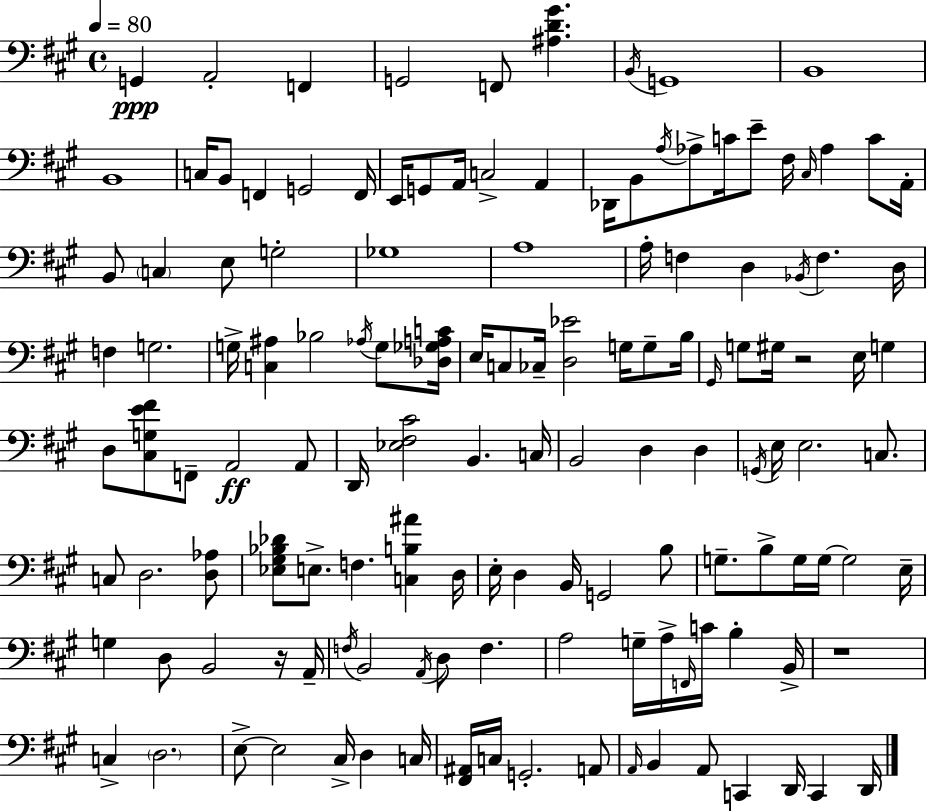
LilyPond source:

{
  \clef bass
  \time 4/4
  \defaultTimeSignature
  \key a \major
  \tempo 4 = 80
  g,4\ppp a,2-. f,4 | g,2 f,8 <ais d' gis'>4. | \acciaccatura { b,16 } g,1 | b,1 | \break b,1 | c16 b,8 f,4 g,2 f,16 | e,16 g,8 a,16 c2-> a,4 | des,16 b,8 \acciaccatura { a16 } aes8-> c'16 e'8-- fis16 \grace { cis16 } aes4 c'8 a,16-. | \break b,8 \parenthesize c4 e8 g2-. | ges1 | a1 | a16-. f4 d4 \acciaccatura { bes,16 } f4. d16 | \break f4 g2. | g16-> <c ais>4 bes2 \acciaccatura { aes16 } g8 <des ges a c'>16 | e16 c8 ces16-- <d ees'>2 g16 g8-- b16 | \grace { gis,16 } g8 gis16 r2 e16 g4 | \break d8 <cis g e' fis'>8 f,8-- a,2\ff a,8 | d,16 <ees fis cis'>2 b,4. c16 | b,2 d4 d4 | \acciaccatura { g,16 } e16 e2. c8. | \break c8 d2. <d aes>8 | <ees gis bes des'>8 e8.-> f4. <c b ais'>4 d16 | e16-. d4 b,16 g,2 b8 | g8.-- b8-> g16 g16~ g2 e16-- | \break g4 d8 b,2 r16 a,16-- | \acciaccatura { f16 } b,2 \acciaccatura { a,16 } d8 f4. | a2 g16-- a16-> \grace { f,16 } c'16 b4-. b,16-> | r1 | \break c4-> \parenthesize d2. | e8->~ e2 cis16-> d4 c16 | <fis, ais,>16 c16 g,2.-. a,8 | \grace { a,16 } b,4 a,8 c,4 d,16 c,4 d,16 | \break \bar "|."
}